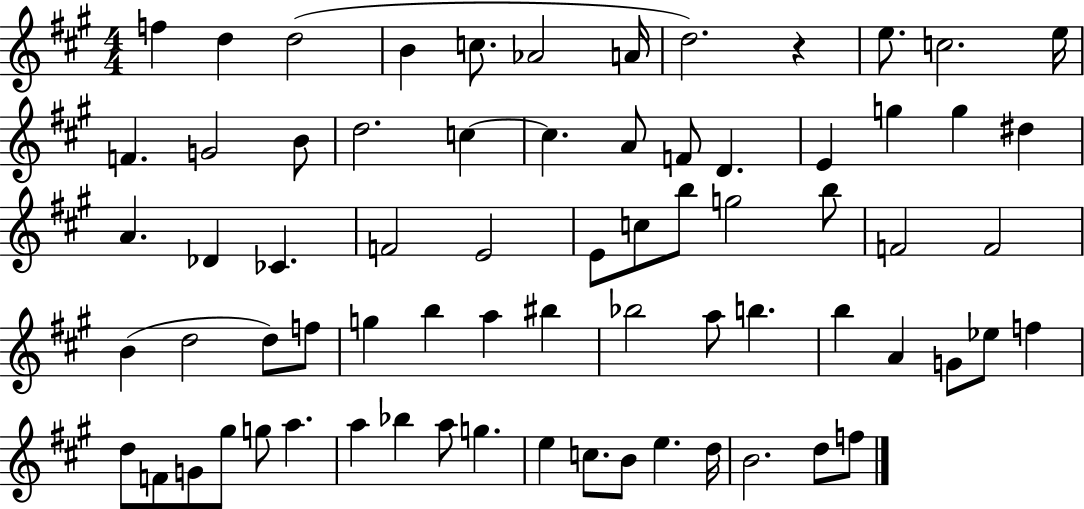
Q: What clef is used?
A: treble